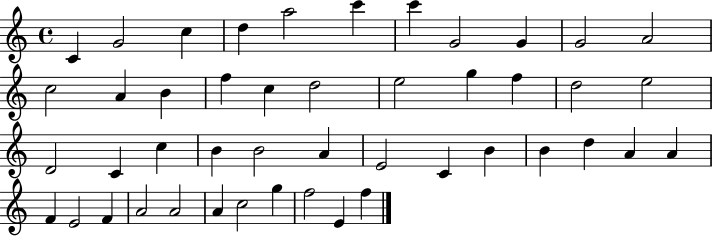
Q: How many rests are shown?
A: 0